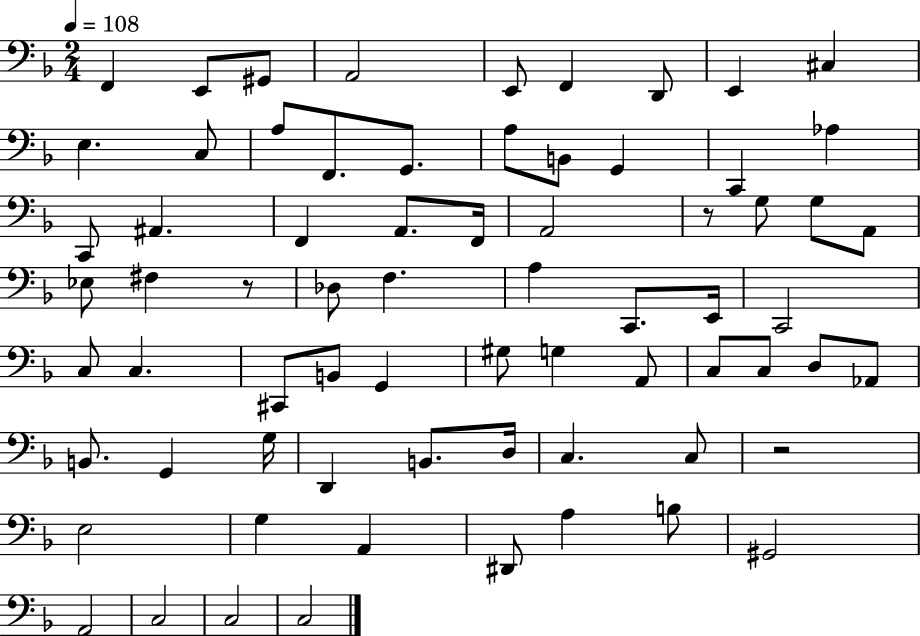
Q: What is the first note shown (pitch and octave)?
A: F2